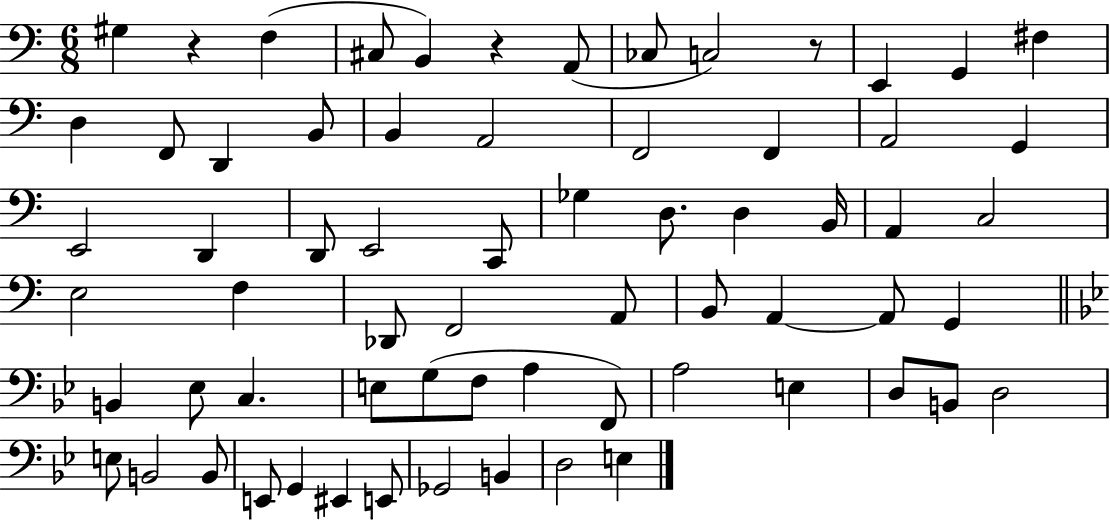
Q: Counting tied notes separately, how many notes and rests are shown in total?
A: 67